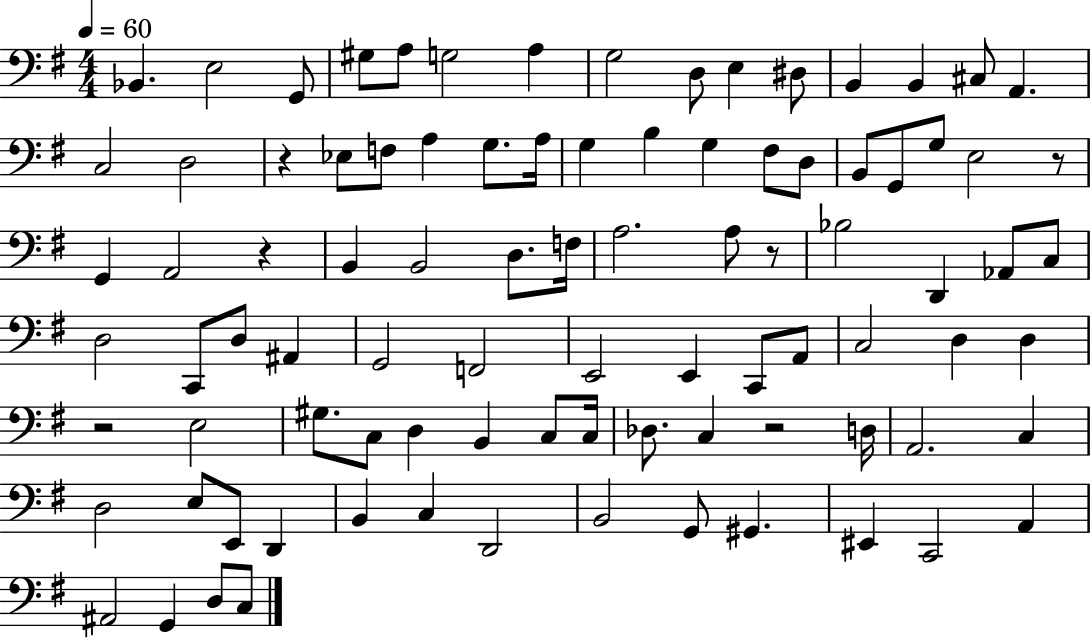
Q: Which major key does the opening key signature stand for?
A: G major